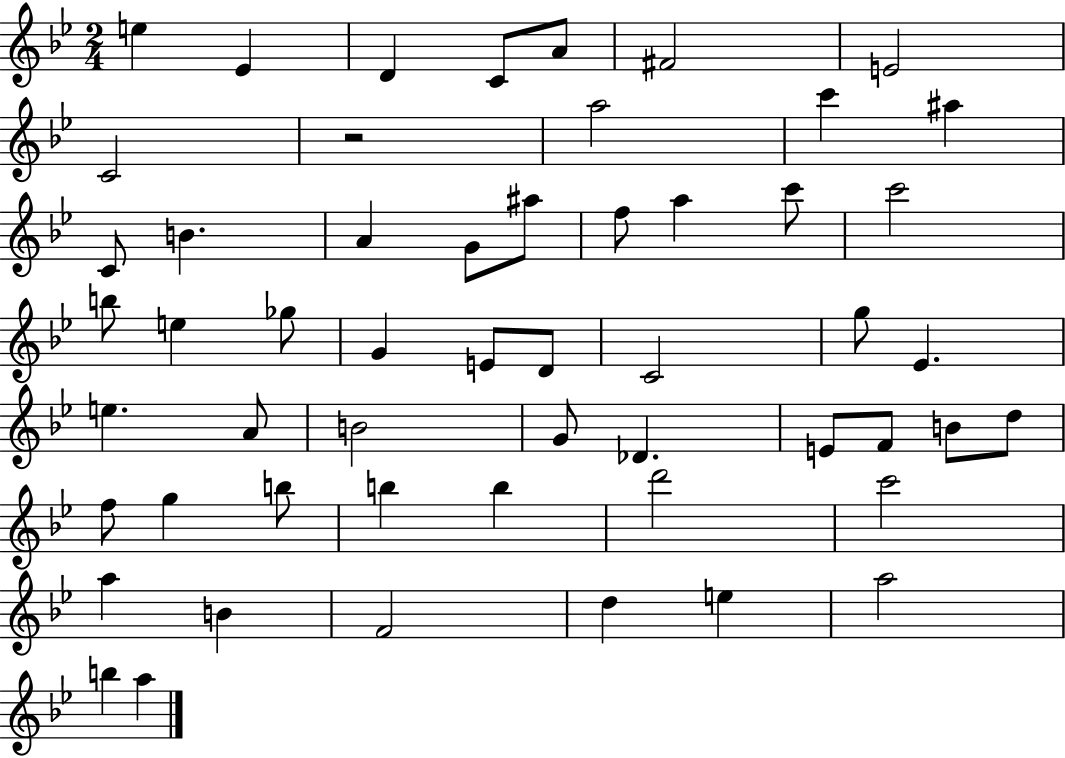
{
  \clef treble
  \numericTimeSignature
  \time 2/4
  \key bes \major
  e''4 ees'4 | d'4 c'8 a'8 | fis'2 | e'2 | \break c'2 | r2 | a''2 | c'''4 ais''4 | \break c'8 b'4. | a'4 g'8 ais''8 | f''8 a''4 c'''8 | c'''2 | \break b''8 e''4 ges''8 | g'4 e'8 d'8 | c'2 | g''8 ees'4. | \break e''4. a'8 | b'2 | g'8 des'4. | e'8 f'8 b'8 d''8 | \break f''8 g''4 b''8 | b''4 b''4 | d'''2 | c'''2 | \break a''4 b'4 | f'2 | d''4 e''4 | a''2 | \break b''4 a''4 | \bar "|."
}